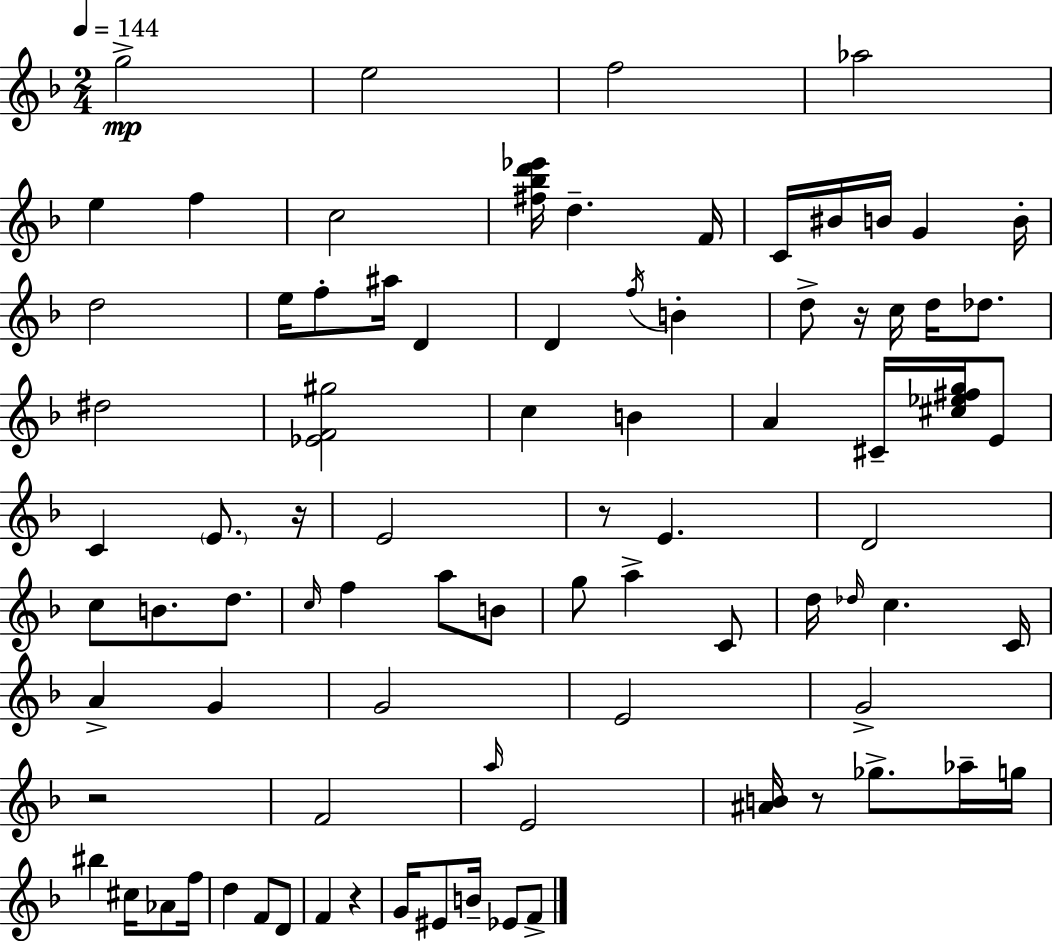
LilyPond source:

{
  \clef treble
  \numericTimeSignature
  \time 2/4
  \key d \minor
  \tempo 4 = 144
  g''2->\mp | e''2 | f''2 | aes''2 | \break e''4 f''4 | c''2 | <fis'' bes'' d''' ees'''>16 d''4.-- f'16 | c'16 bis'16 b'16 g'4 b'16-. | \break d''2 | e''16 f''8-. ais''16 d'4 | d'4 \acciaccatura { f''16 } b'4-. | d''8-> r16 c''16 d''16 des''8. | \break dis''2 | <ees' f' gis''>2 | c''4 b'4 | a'4 cis'16-- <cis'' ees'' fis'' g''>16 e'8 | \break c'4 \parenthesize e'8. r16 | e'2 | r8 e'4. | d'2 | \break c''8 b'8. d''8. | \grace { c''16 } f''4 a''8 b'8 | g''8 a''4-> c'8 | d''16 \grace { des''16 } c''4. c'16 | \break a'4-> g'4 | g'2 | e'2 | g'2-> | \break r2 | f'2 | \grace { a''16 } e'2 | <ais' b'>16 r8 ges''8.-> aes''16-- g''16 | \break bis''4 cis''16 aes'8 f''16 | d''4 f'8 d'8 | f'4 r4 | g'16 eis'8 b'16-- ees'8 f'8-> | \break \bar "|."
}